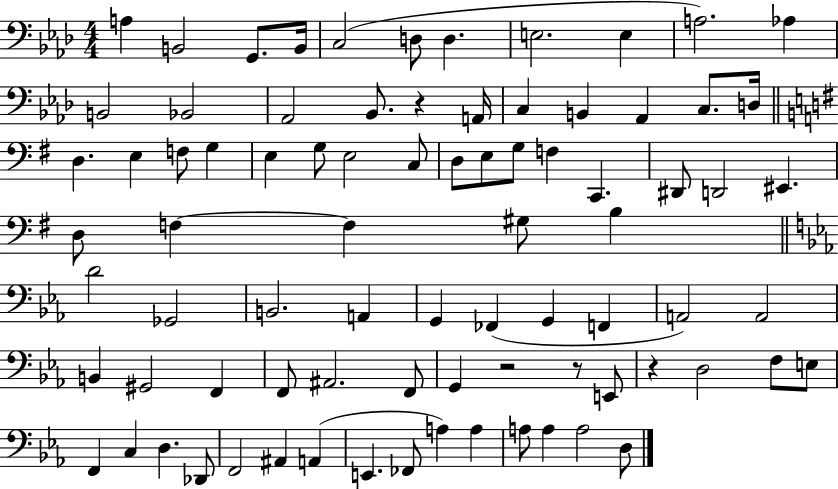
A3/q B2/h G2/e. B2/s C3/h D3/e D3/q. E3/h. E3/q A3/h. Ab3/q B2/h Bb2/h Ab2/h Bb2/e. R/q A2/s C3/q B2/q Ab2/q C3/e. D3/s D3/q. E3/q F3/e G3/q E3/q G3/e E3/h C3/e D3/e E3/e G3/e F3/q C2/q. D#2/e D2/h E#2/q. D3/e F3/q F3/q G#3/e B3/q D4/h Gb2/h B2/h. A2/q G2/q Fb2/q G2/q F2/q A2/h A2/h B2/q G#2/h F2/q F2/e A#2/h. F2/e G2/q R/h R/e E2/e R/q D3/h F3/e E3/e F2/q C3/q D3/q. Db2/e F2/h A#2/q A2/q E2/q. Fb2/e A3/q A3/q A3/e A3/q A3/h D3/e